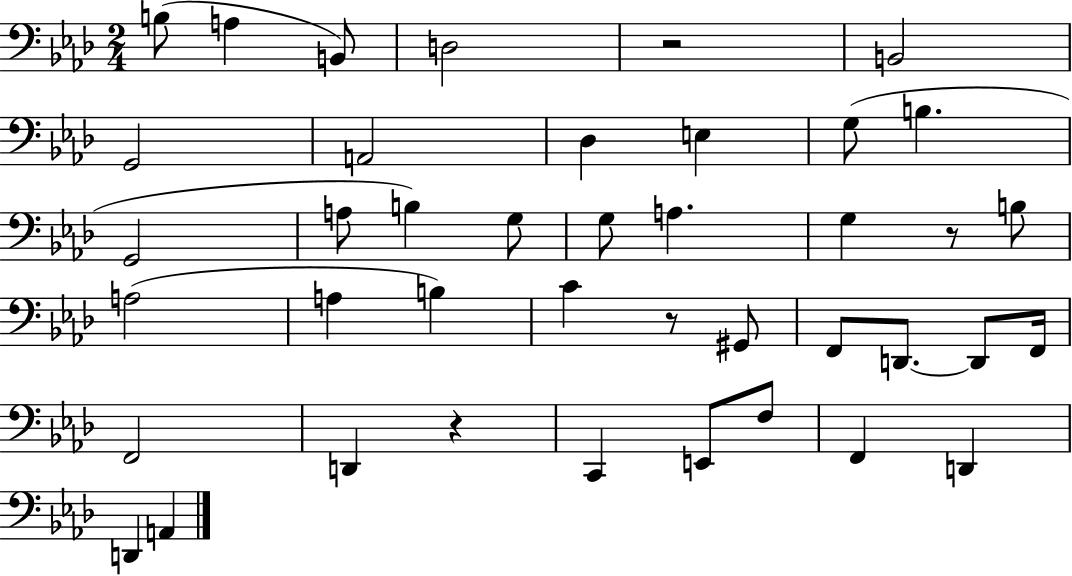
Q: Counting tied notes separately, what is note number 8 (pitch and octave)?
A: Db3